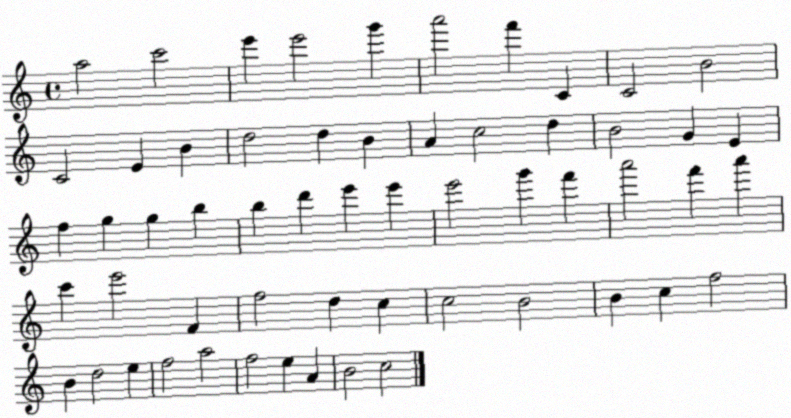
X:1
T:
M:C
L:1/8
K:C
a4 c'4 | e'2 e'4 g'2 | a'4 f'2 C2 | C4 B4 |
C4 E2 B2 | d4 d2 B2 | A2 c4 d2 | B4 G2 E2 |
f2 g2 g2 b2 | b2 d'2 e'2 e'2 | e'4 g'2 f'2 | a'4 f'2 a'2 |
c'2 e'4 F2 | f4 d2 c2 | c4 B4 | B2 c2 f4 |
B2 d4 e2 | f4 a4 | f4 e2 A2 | B4 c4 |]